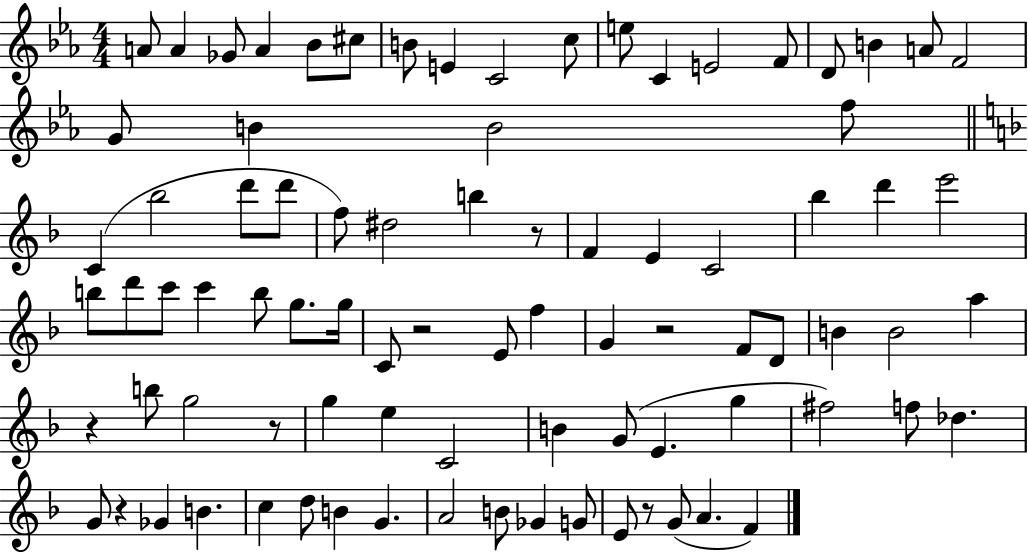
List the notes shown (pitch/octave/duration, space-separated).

A4/e A4/q Gb4/e A4/q Bb4/e C#5/e B4/e E4/q C4/h C5/e E5/e C4/q E4/h F4/e D4/e B4/q A4/e F4/h G4/e B4/q B4/h F5/e C4/q Bb5/h D6/e D6/e F5/e D#5/h B5/q R/e F4/q E4/q C4/h Bb5/q D6/q E6/h B5/e D6/e C6/e C6/q B5/e G5/e. G5/s C4/e R/h E4/e F5/q G4/q R/h F4/e D4/e B4/q B4/h A5/q R/q B5/e G5/h R/e G5/q E5/q C4/h B4/q G4/e E4/q. G5/q F#5/h F5/e Db5/q. G4/e R/q Gb4/q B4/q. C5/q D5/e B4/q G4/q. A4/h B4/e Gb4/q G4/e E4/e R/e G4/e A4/q. F4/q